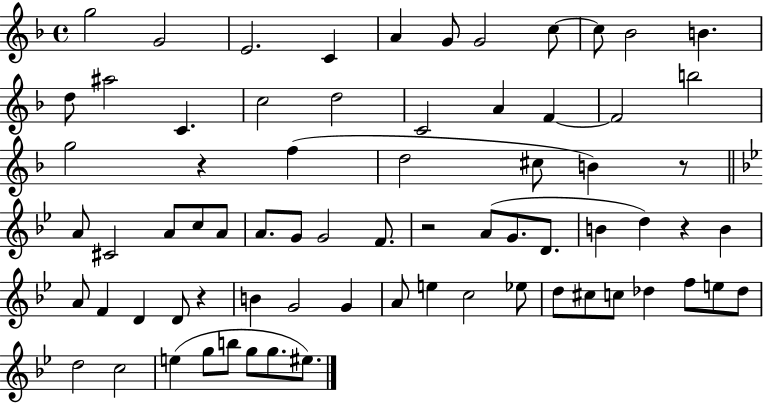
{
  \clef treble
  \time 4/4
  \defaultTimeSignature
  \key f \major
  g''2 g'2 | e'2. c'4 | a'4 g'8 g'2 c''8~ | c''8 bes'2 b'4. | \break d''8 ais''2 c'4. | c''2 d''2 | c'2 a'4 f'4~ | f'2 b''2 | \break g''2 r4 f''4( | d''2 cis''8 b'4) r8 | \bar "||" \break \key bes \major a'8 cis'2 a'8 c''8 a'8 | a'8. g'8 g'2 f'8. | r2 a'8( g'8. d'8. | b'4 d''4) r4 b'4 | \break a'8 f'4 d'4 d'8 r4 | b'4 g'2 g'4 | a'8 e''4 c''2 ees''8 | d''8 cis''8 c''8 des''4 f''8 e''8 des''8 | \break d''2 c''2 | e''4( g''8 b''8 g''8 g''8. eis''8.) | \bar "|."
}